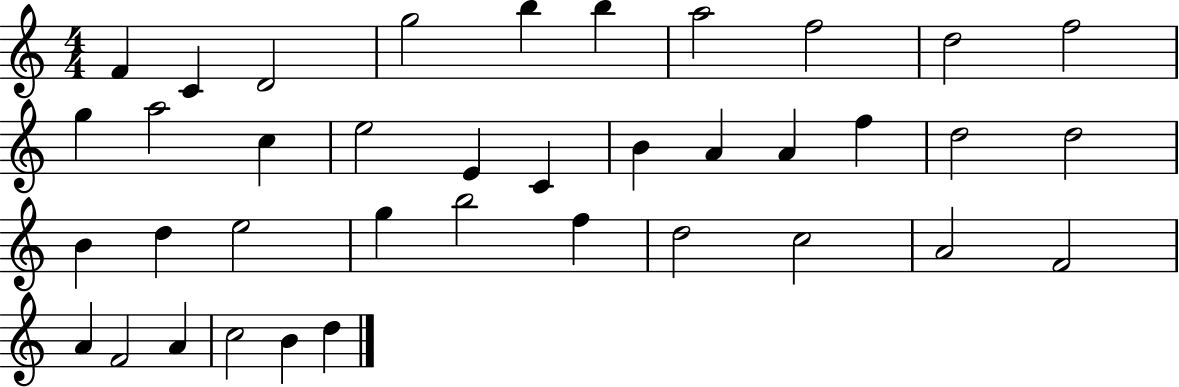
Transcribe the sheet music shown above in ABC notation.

X:1
T:
M:4/4
L:1/8
K:C
F2 C2 D4 | g4 b2 b2 | a4 f4 | d4 f4 |
g2 a4 c2 | e4 E2 C2 | B2 A2 A2 f2 | d4 d4 |
B2 d2 e4 | g2 b4 f2 | d4 c4 | A4 F4 |
A2 F4 A2 | c4 B2 d2 |]